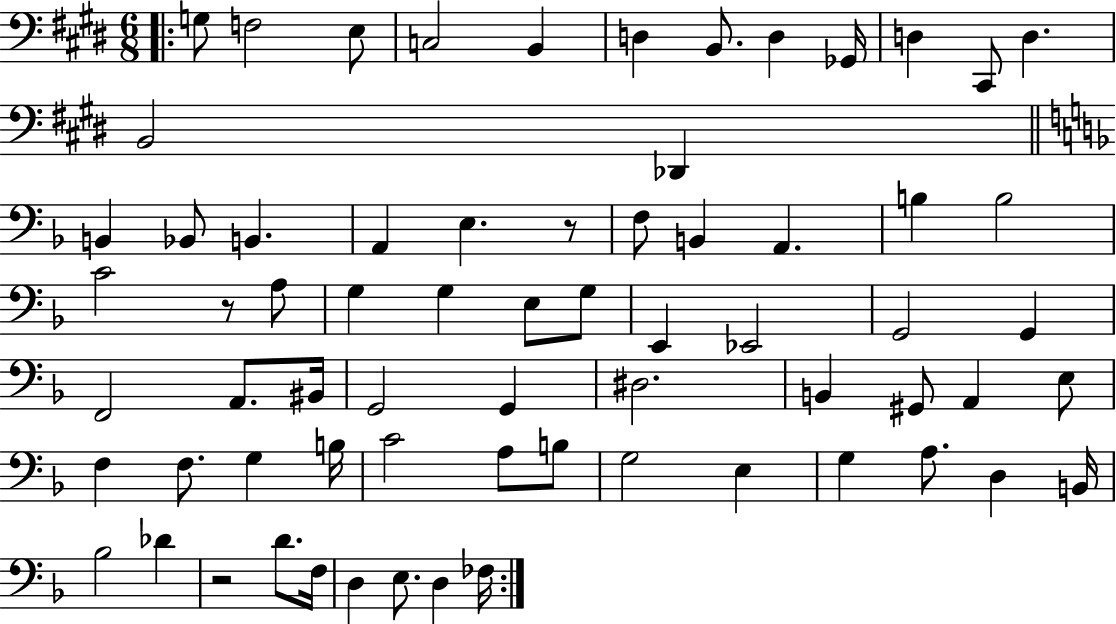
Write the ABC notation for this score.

X:1
T:
M:6/8
L:1/8
K:E clef=bass
|: =G, =F,4 E, | =C,4 B,,2 | =D,2 B,,3/2 =D,2 _G,,/2 | =D,2 C,, =D,3 |
B,,4 _D,,2 ||
K:F clef=bass
=B,,2 _B,, =B,,3 | A,,2 E,3 z | F, =B,,2 A,,3 | =B,2 =B,4 |
C4 z A, | G,2 G,2 E, G, | E,,2 _E,,4 | G,,4 G,,2 |
F,,4 A,,3/2 ^B,,/2 | G,,4 G,,2 | ^D,6 | =B,,2 ^G,, A,,2 E, |
F,2 F,3/2 G,2 =B,/2 | C4 A, =B, | G,4 E,2 | G,2 A,3/2 D,2 =B,,/2 |
B,4 _D2 | z4 D3/2 F,/2 | D,2 E,3/2 D,2 _F,/2 :|